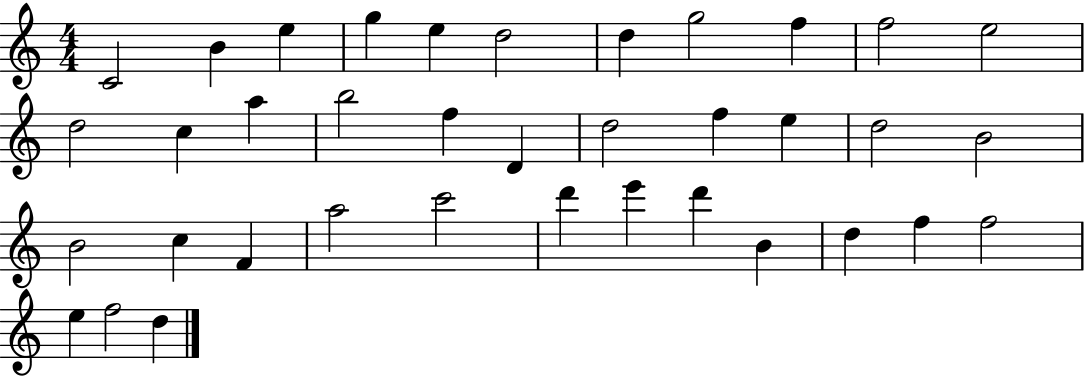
X:1
T:
M:4/4
L:1/8
K:C
C4 B2 e2 | g2 e2 d4 | d2 g4 f2 | f4 e4 |
d4 c2 a2 | b4 f2 D2 | d4 f2 e2 | d4 B4 |
B4 c2 F2 | a4 c'4 | d'2 e'2 d'2 B2 | d2 f2 f4 |
e2 f4 d2 |]